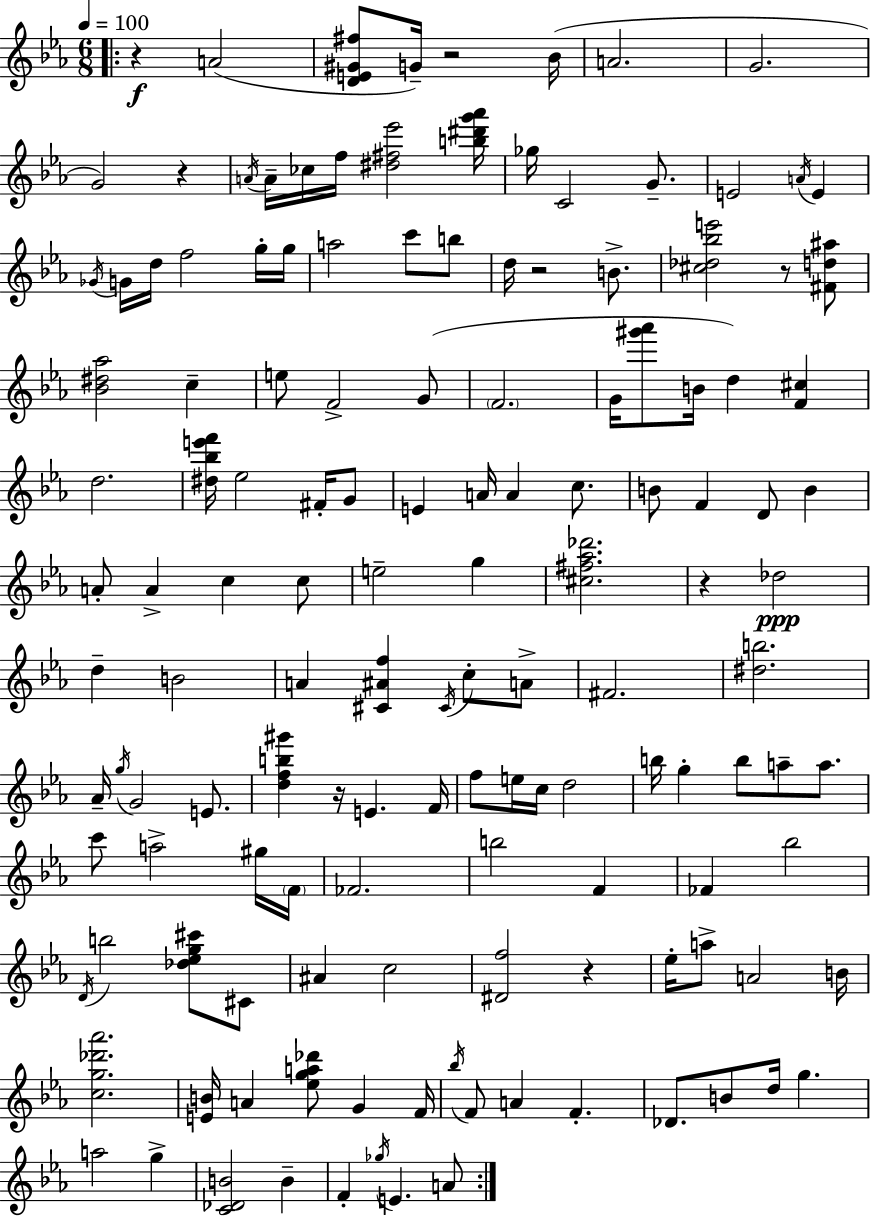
X:1
T:
M:6/8
L:1/8
Q:1/4=100
K:Cm
|: !f!z2 (=A4 | [D=E^G^f] !tenuto!=G/2) z4 (B/2 | =A6 | G6 |
G4) z2 | {/=A/2} !tenuto!=A/2 _c/2 f/2 [^d^fe']4 [=b^d'g'_a']/2 | _g/2 C4 !tenuto!=G3/2 | =E4 {/=A/2} =E2 |
{/_G/2} =G/2 d/2 f4 .=g/2 =g/2 | =a4 c' =b | d/2 z4 !accent!=B3/2 | [^c_db=e']4 z [^F=d^a] |
[B^da]4 !tenuto!c2 | =e !accent!F4 (G | F6 | G/2 [^g'a'] =B/2 d2) [F^c]2 |
d6 | [^db=e'f']/2 _e4 .^F/2 G | =E2 =A/2 =A2 c3/2 | =B F2 D =B2 |
.=A !accent!=A2 c2 c | !tenuto!=e4 g2 | [^c^fa_d']6 | z2 !ppp!_d4 |
!tenuto!d2 =B4 | =A2 [^C^Af]2 {/^C/2} .=c !accent!=A | ^F6 | [^d=b]6 |
!tenuto!A/2 {/g/2} G4 =E3/2 | [df=b^g']2 z/2 =E3 F/2 | f =e/2 c/2 d4 | =b/2 .g2 =b !tenuto!=a =a3/2 |
c' !accent!=a4 ^g/2 F/2 | _F6 | =b4 F2 | _F2 b4 |
{/D/2} =b4 [_deg^c'] ^C | ^A2 c4 | [^Df]4 z2 | .e/2 !accent!=a =A4 =B/2 |
[cg_d'a']6 | [=E=B]/2 =A2 [_eg=a_d'] G2 F/2 | {/b/2} F =A2 .F3 | _D3/2 =B =d/2 g3 |
=a4 !accent!g2 | [C_D=B]4 !tenuto!=B2 | .F2 {/_g/2} =E3 =A :|